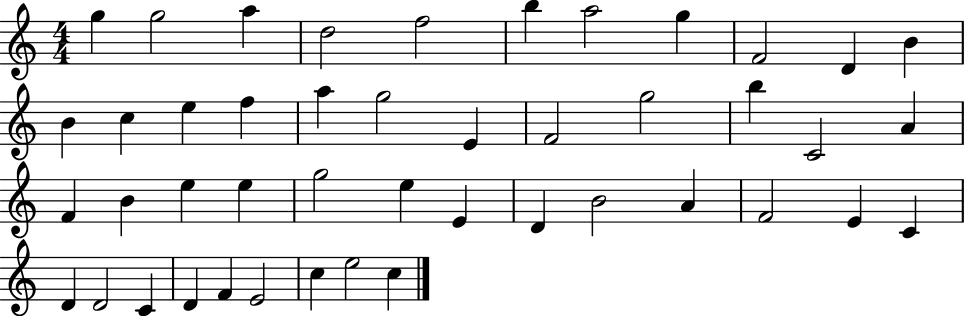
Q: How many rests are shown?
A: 0